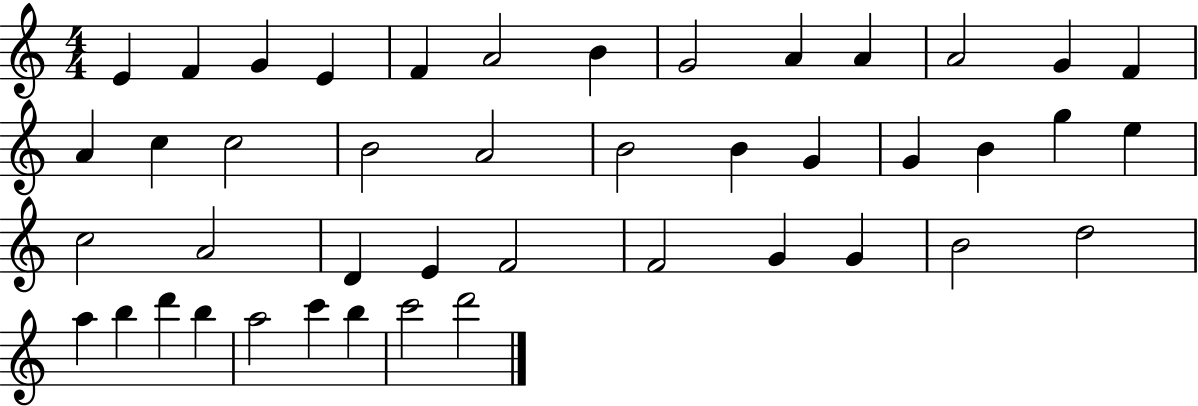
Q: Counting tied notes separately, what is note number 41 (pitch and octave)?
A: C6